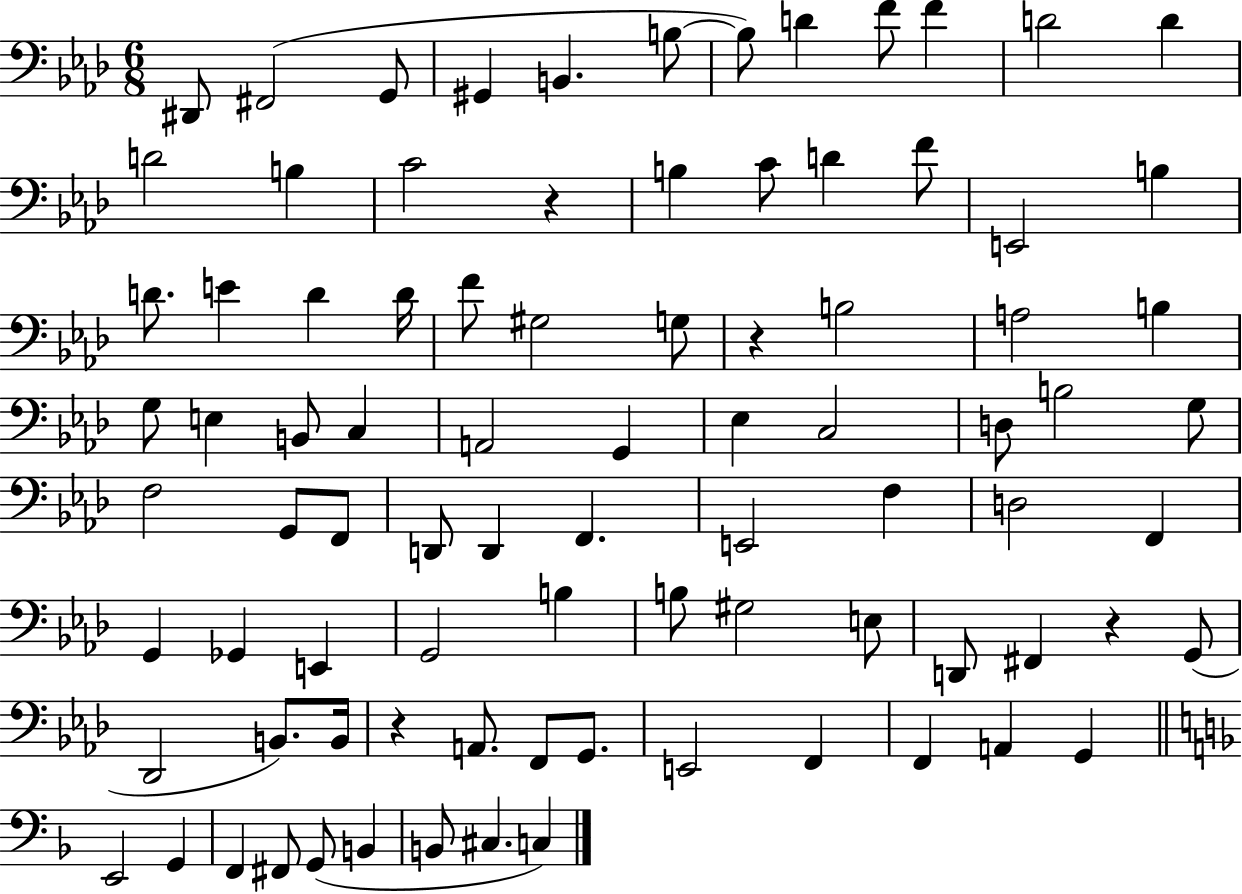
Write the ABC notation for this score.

X:1
T:
M:6/8
L:1/8
K:Ab clef=bass
^D,, (^F,,4 G,, | ^G,,2 =B,,3 =B,- | =B,) =D2 F F2 | =D4 =D2 |
=D4 =B,2 | C4 z2 | =B,2 C =D2 F | =E,,4 =B,2 |
=D3/2 =E2 =D2 =D/2 | F ^G,4 =G, | z2 =B,4 | =A,4 =B,2 |
G, =E,2 =B,, C,2 | =A,,4 G,,2 | E,2 C,4 | =D, =B,4 G, |
F,4 G,, F,, | =D,, =D,,2 F,,3 | =E,,4 F,2 | =D,4 F,,2 |
G,,2 _G,,2 =E,,2 | G,,4 =B,2 | =B, ^G,4 =E, | =D,, ^F,,2 z2 (G,, |
D,,4 =B,,3/2) =B,,/2 | z2 =A,,3/2 F,, G,,3/2 | =E,,4 F,,2 | F,,2 =A,,2 G,,2 ||
K:F clef=bass
E,,4 G,,2 | F,,2 ^F,, (G,, =B,,2 | =B,, ^C,3 =C,2) |]